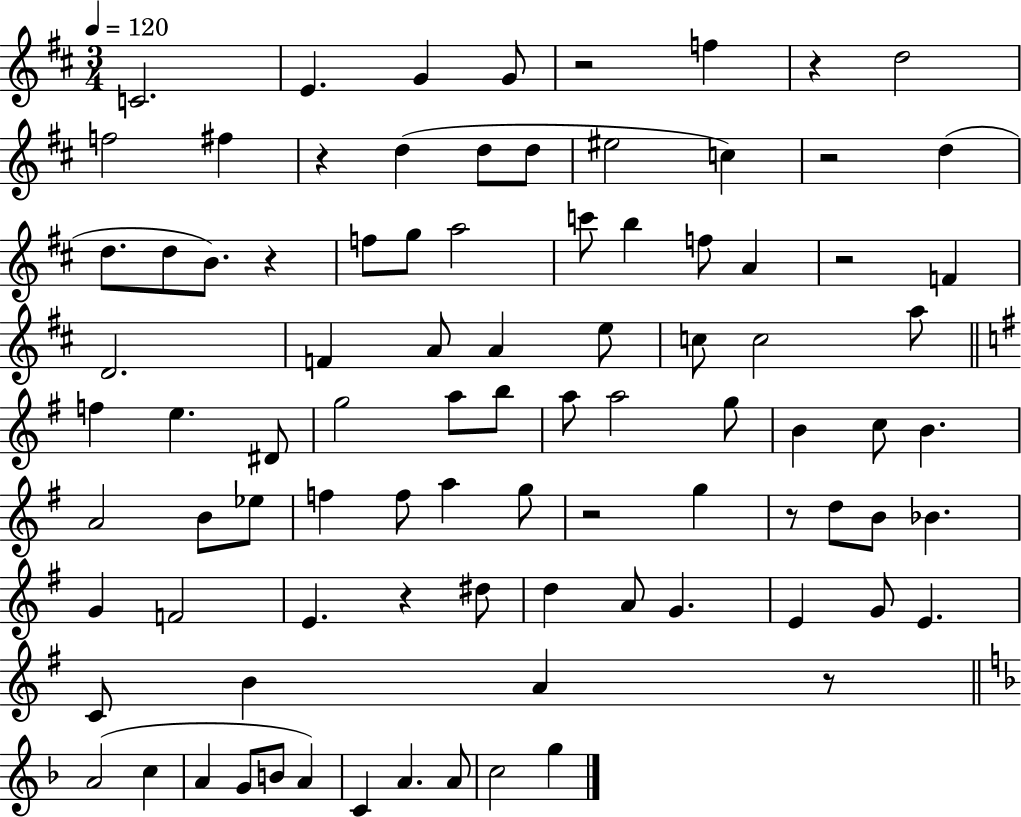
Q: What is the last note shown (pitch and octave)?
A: G5